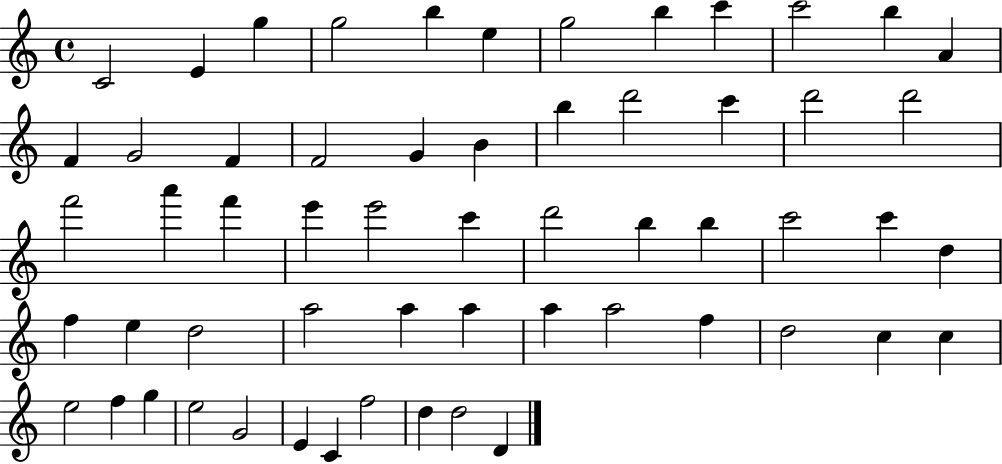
C4/h E4/q G5/q G5/h B5/q E5/q G5/h B5/q C6/q C6/h B5/q A4/q F4/q G4/h F4/q F4/h G4/q B4/q B5/q D6/h C6/q D6/h D6/h F6/h A6/q F6/q E6/q E6/h C6/q D6/h B5/q B5/q C6/h C6/q D5/q F5/q E5/q D5/h A5/h A5/q A5/q A5/q A5/h F5/q D5/h C5/q C5/q E5/h F5/q G5/q E5/h G4/h E4/q C4/q F5/h D5/q D5/h D4/q